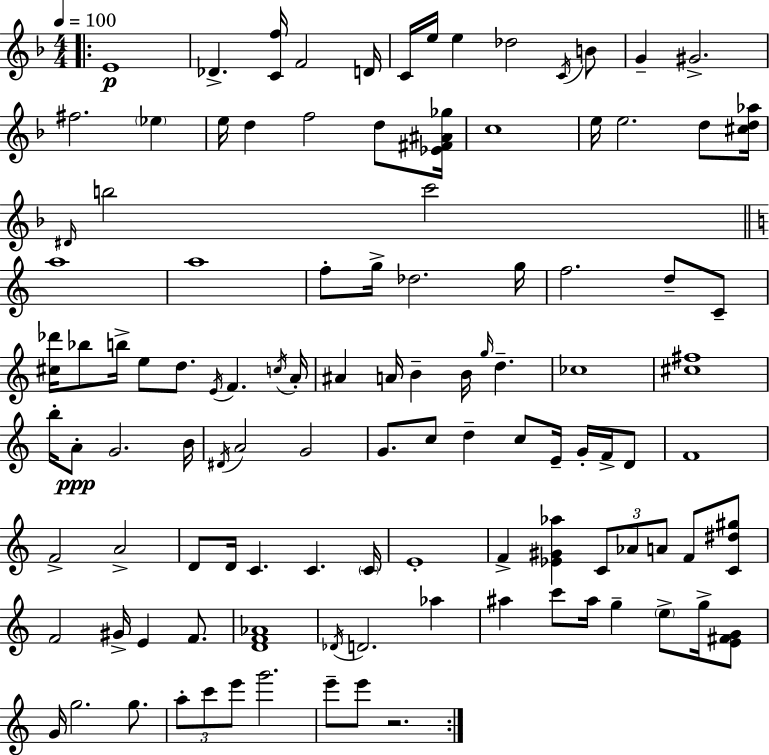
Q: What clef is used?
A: treble